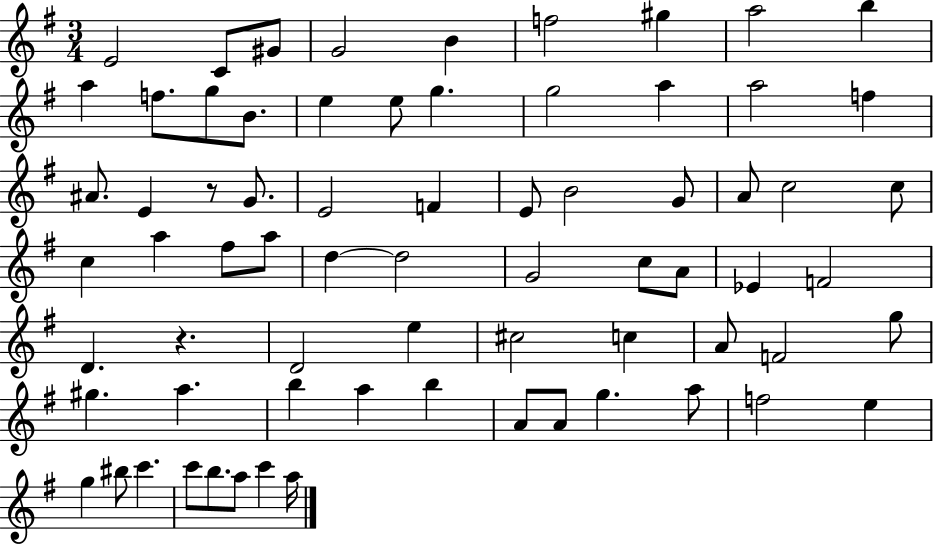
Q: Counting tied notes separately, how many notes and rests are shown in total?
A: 71